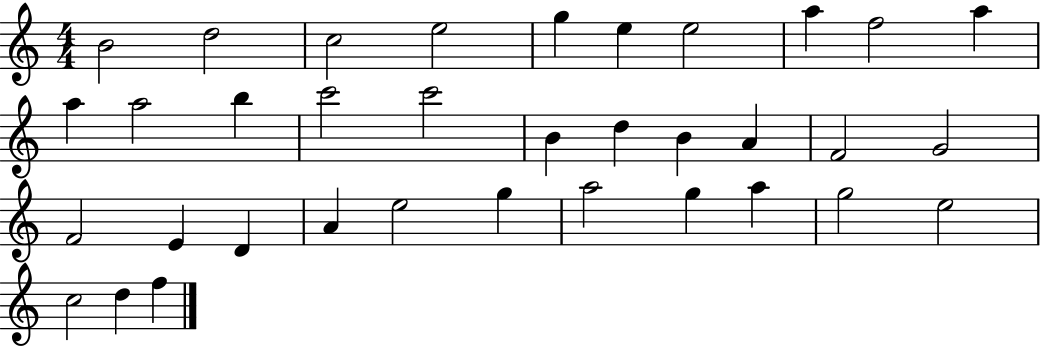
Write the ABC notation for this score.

X:1
T:
M:4/4
L:1/8
K:C
B4 d4 | c4 e4 | g2 e2 e4 | a2 f4 a2 |
a2 a4 b2 | c'4 c'4 | B2 d2 B2 A2 | F4 G4 |
F4 E2 D2 | A2 e4 g2 | a4 g2 a2 | g4 e4 |
c4 d2 f2 |]